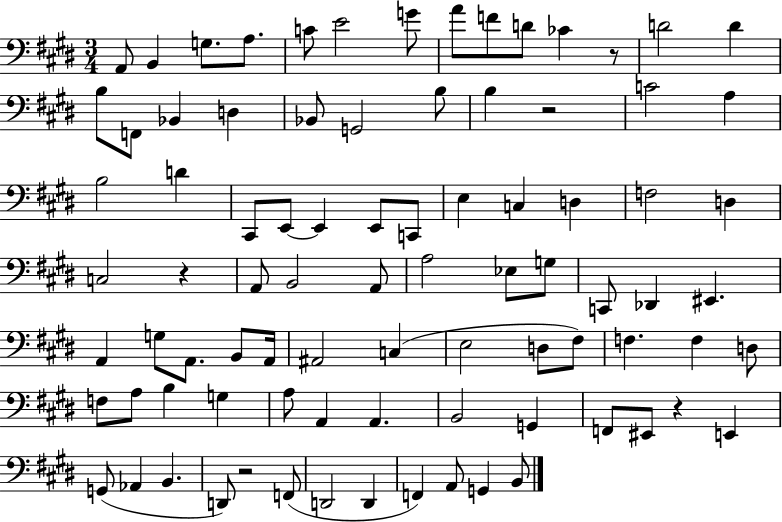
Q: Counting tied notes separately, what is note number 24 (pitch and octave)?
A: B3